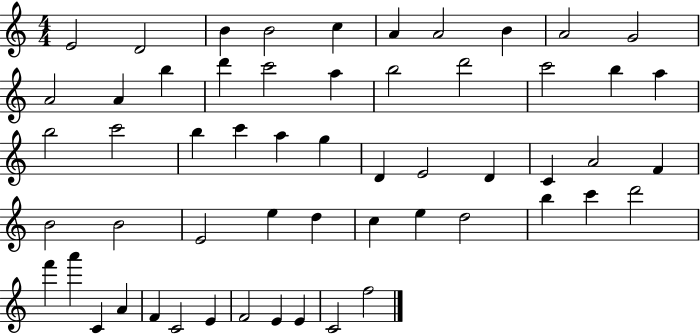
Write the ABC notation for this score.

X:1
T:
M:4/4
L:1/8
K:C
E4 D4 | B2 B4 c2 | A2 A4 B2 | A4 G4 |
A4 A2 b2 | d'2 c'4 a2 | b4 d'4 | c'4 b2 a2 |
b4 c'4 | b2 c'2 a2 g2 | D2 E4 D2 | C2 A4 F2 |
B4 B4 | E4 e2 d2 | c2 e2 d4 | b2 c'2 d'4 |
f'2 a'2 C2 A2 | F2 C4 E2 | F4 E2 E2 | C4 f4 |]